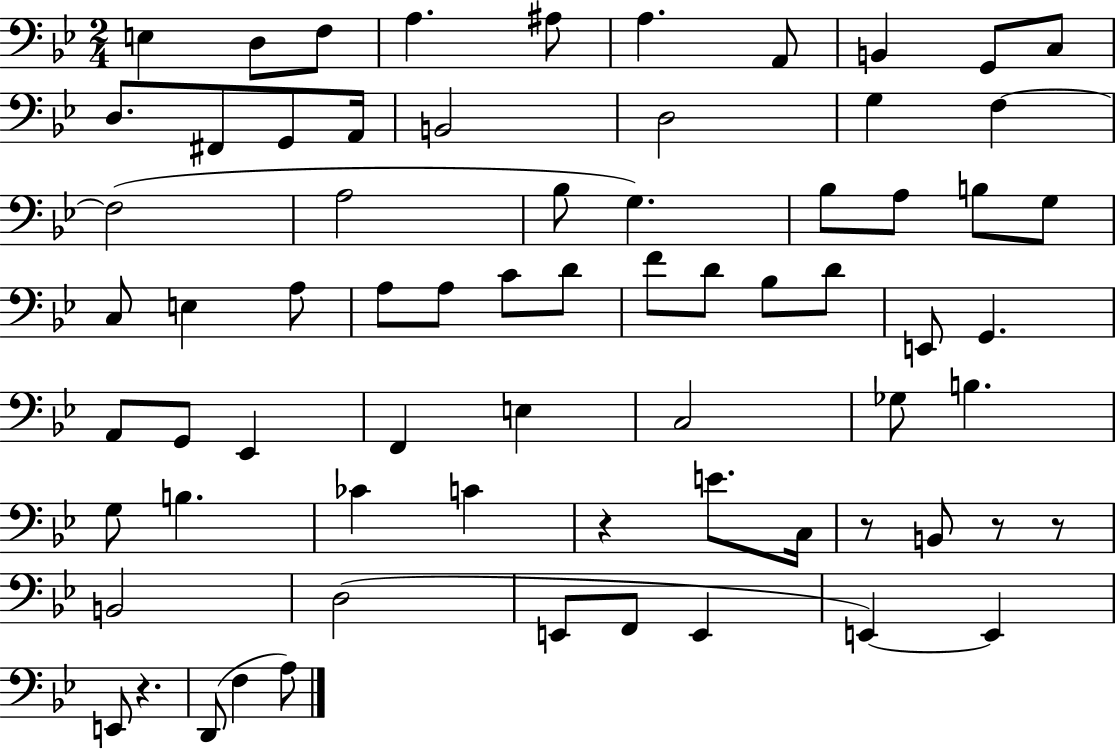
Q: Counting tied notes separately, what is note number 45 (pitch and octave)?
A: C3